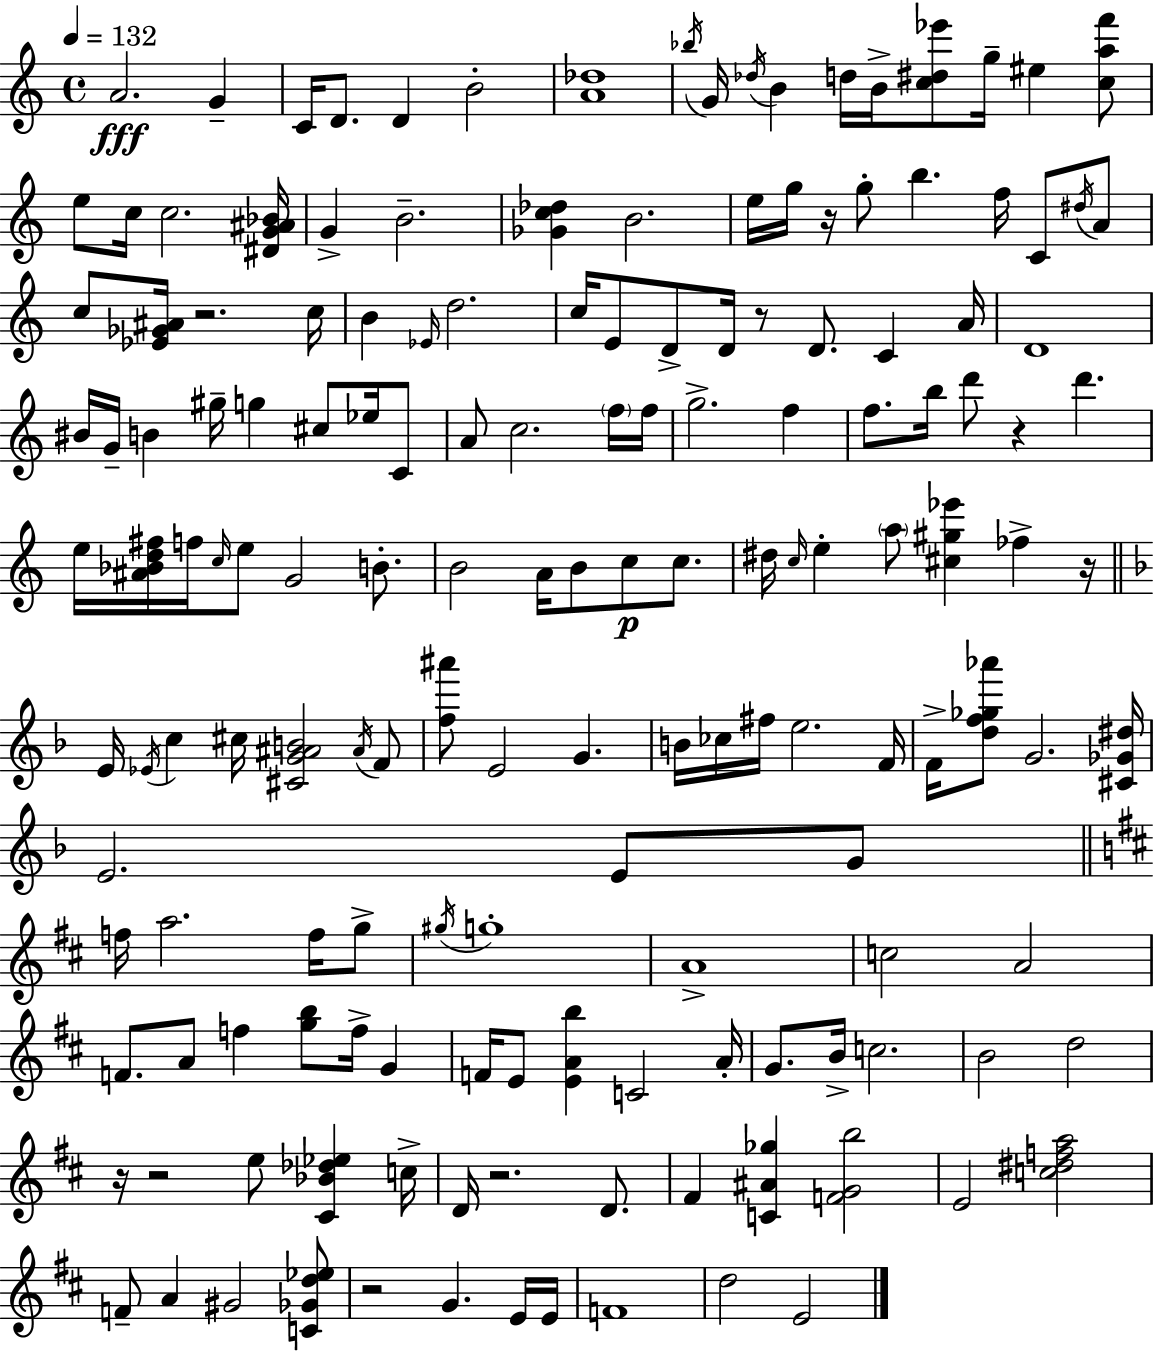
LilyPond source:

{
  \clef treble
  \time 4/4
  \defaultTimeSignature
  \key c \major
  \tempo 4 = 132
  a'2.\fff g'4-- | c'16 d'8. d'4 b'2-. | <a' des''>1 | \acciaccatura { bes''16 } g'16 \acciaccatura { des''16 } b'4 d''16 b'16-> <c'' dis'' ees'''>8 g''16-- eis''4 <c'' a'' f'''>8 | \break e''8 c''16 c''2. <dis' g' ais' bes'>16 | g'4-> b'2.-- | <ges' c'' des''>4 b'2. | e''16 g''16 r16 g''8-. b''4. f''16 c'8 \acciaccatura { dis''16 } a'8 | \break c''8 <ees' ges' ais'>16 r2. c''16 | b'4 \grace { ees'16 } d''2. | c''16 e'8 d'8-> d'16 r8 d'8. c'4 a'16 | d'1 | \break bis'16 g'16-- b'4 gis''16-- g''4 cis''8 ees''16 c'8 | a'8 c''2. \parenthesize f''16 f''16 | g''2.-> f''4 | f''8. b''16 d'''8 r4 d'''4. | \break e''16 <ais' bes' d'' fis''>16 f''16 \grace { c''16 } e''8 g'2 b'8.-. | b'2 a'16 b'8 c''8\p c''8. | dis''16 \grace { c''16 } e''4-. \parenthesize a''8 <cis'' gis'' ees'''>4 fes''4-> r16 | \bar "||" \break \key d \minor e'16 \acciaccatura { ees'16 } c''4 cis''16 <cis' g' ais' b'>2 \acciaccatura { ais'16 } f'8 | <f'' ais'''>8 e'2 g'4. | b'16 ces''16 fis''16 e''2. f'16 | f'16-> <d'' f'' ges'' aes'''>8 g'2. <cis' ges' dis''>16 | \break e'2. e'8 g'8 | \bar "||" \break \key d \major f''16 a''2. f''16 g''8-> | \acciaccatura { gis''16 } g''1-. | a'1-> | c''2 a'2 | \break f'8. a'8 f''4 <g'' b''>8 f''16-> g'4 | f'16 e'8 <e' a' b''>4 c'2 a'16-. | g'8. b'16-> c''2. | b'2 d''2 | \break r16 r2 e''8 <cis' bes' des'' ees''>4 c''16-> | d'16 r2. d'8. | fis'4 <c' ais' ges''>4 <f' g' b''>2 | e'2 <c'' dis'' f'' a''>2 | \break f'8-- a'4 gis'2 <c' ges' d'' ees''>8 | r2 g'4. e'16 e'16 | f'1 | d''2 e'2 | \break \bar "|."
}